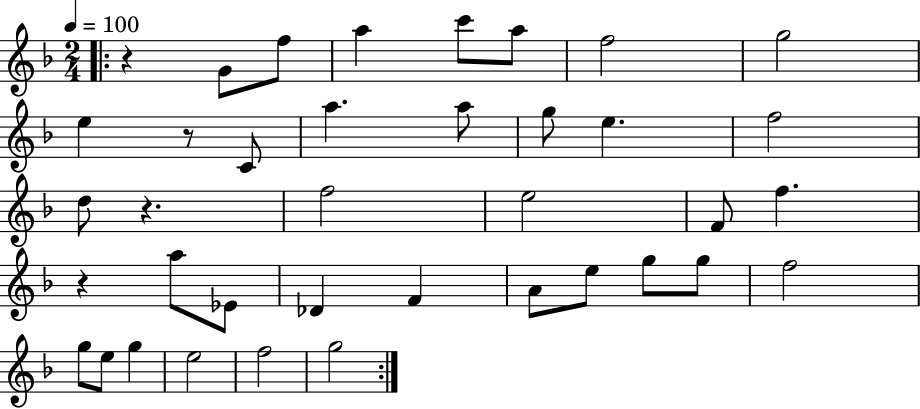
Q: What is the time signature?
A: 2/4